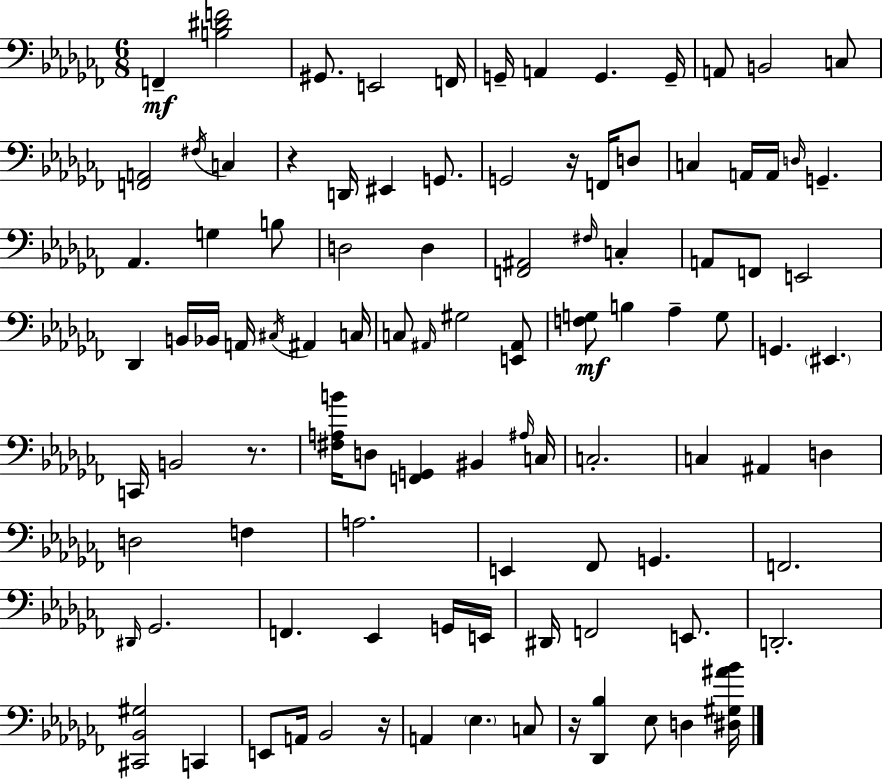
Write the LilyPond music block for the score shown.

{
  \clef bass
  \numericTimeSignature
  \time 6/8
  \key aes \minor
  f,4--\mf <b dis' f'>2 | gis,8. e,2 f,16 | g,16-- a,4 g,4. g,16-- | a,8 b,2 c8 | \break <f, a,>2 \acciaccatura { fis16 } c4 | r4 d,16 eis,4 g,8. | g,2 r16 f,16 d8 | c4 a,16 a,16 \grace { d16 } g,4.-- | \break aes,4. g4 b8 | d2 d4 | <f, ais,>2 \grace { fis16 } c4-. | a,8 f,8 e,2 | \break des,4 b,16 bes,16 a,16 \acciaccatura { cis16 } ais,4 c16 | c8 \grace { ais,16 } gis2 <e, ais,>8 | <f g>8\mf b4 aes4-- g8 | g,4. \parenthesize eis,4. | \break c,16 b,2 r8. | <fis a b'>16 d8 <f, g,>4 bis,4 \grace { ais16 } c16 | c2.-. | c4 ais,4 d4 | \break d2 f4 | a2. | e,4 fes,8 g,4. | f,2. | \break \grace { dis,16 } ges,2. | f,4. ees,4 g,16 e,16 | dis,16 f,2 e,8. | d,2.-. | \break <cis, bes, gis>2 c,4 | e,8 a,16 bes,2 r16 | a,4 \parenthesize ees4. c8 | r16 <des, bes>4 ees8 d4 <dis gis ais' bes'>16 | \break \bar "|."
}